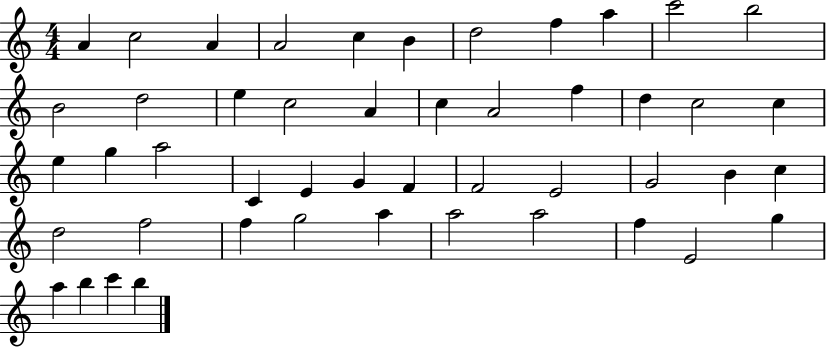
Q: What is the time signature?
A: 4/4